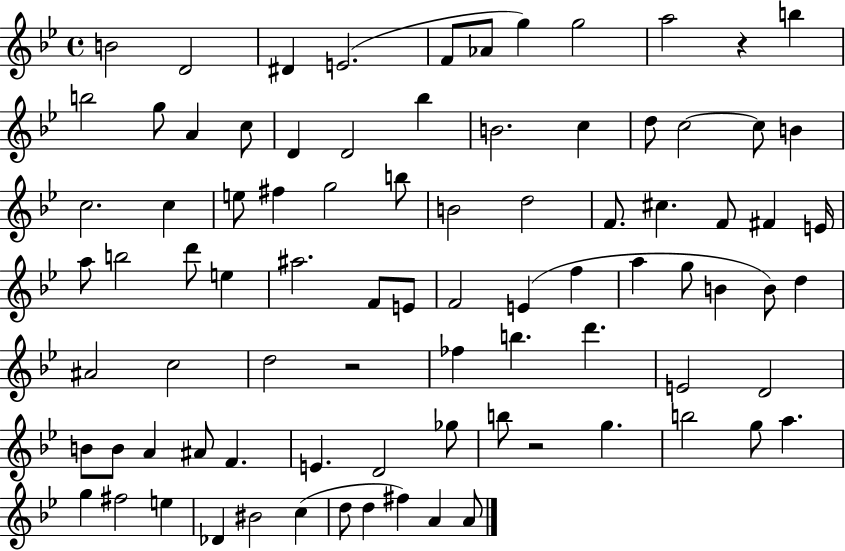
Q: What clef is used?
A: treble